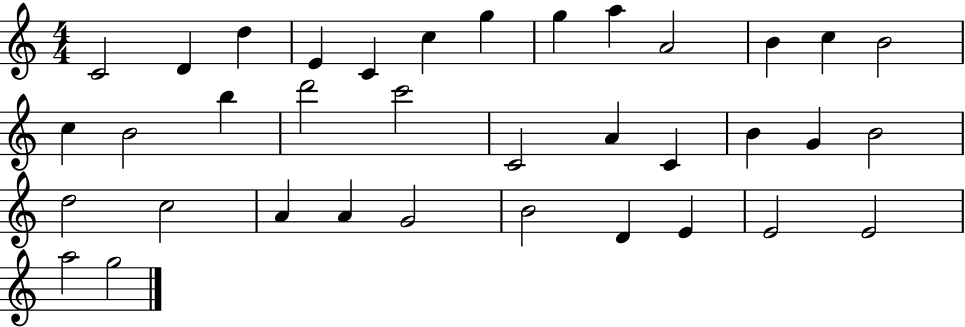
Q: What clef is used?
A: treble